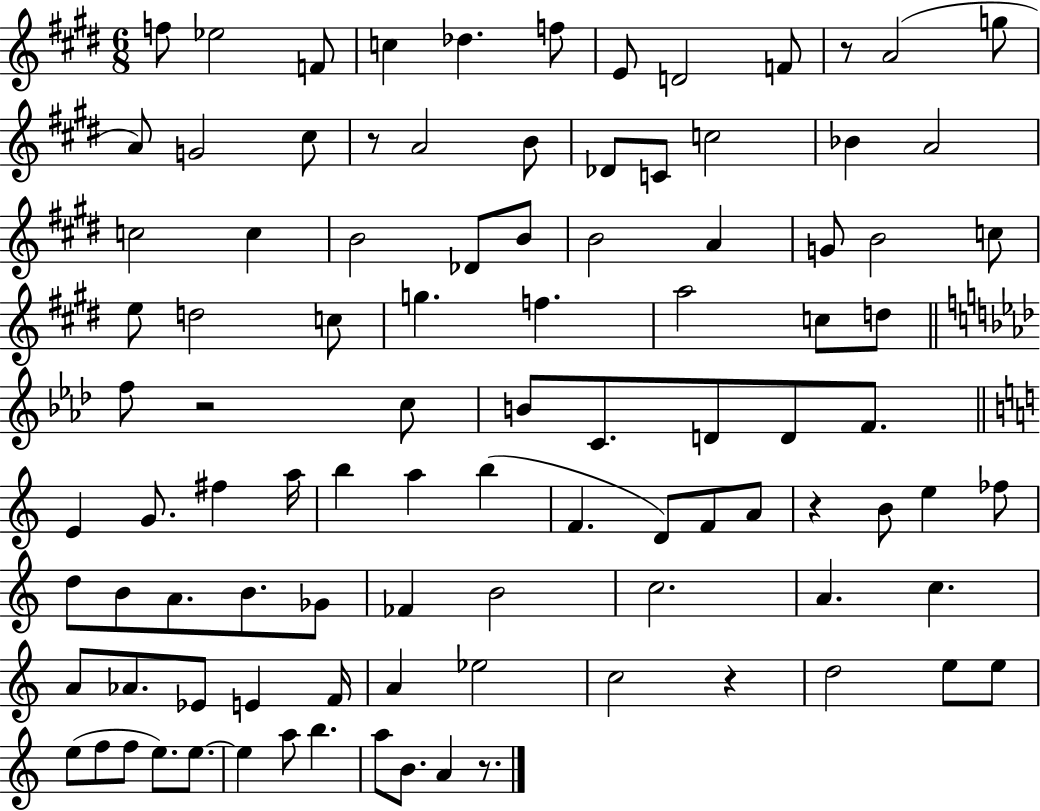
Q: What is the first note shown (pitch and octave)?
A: F5